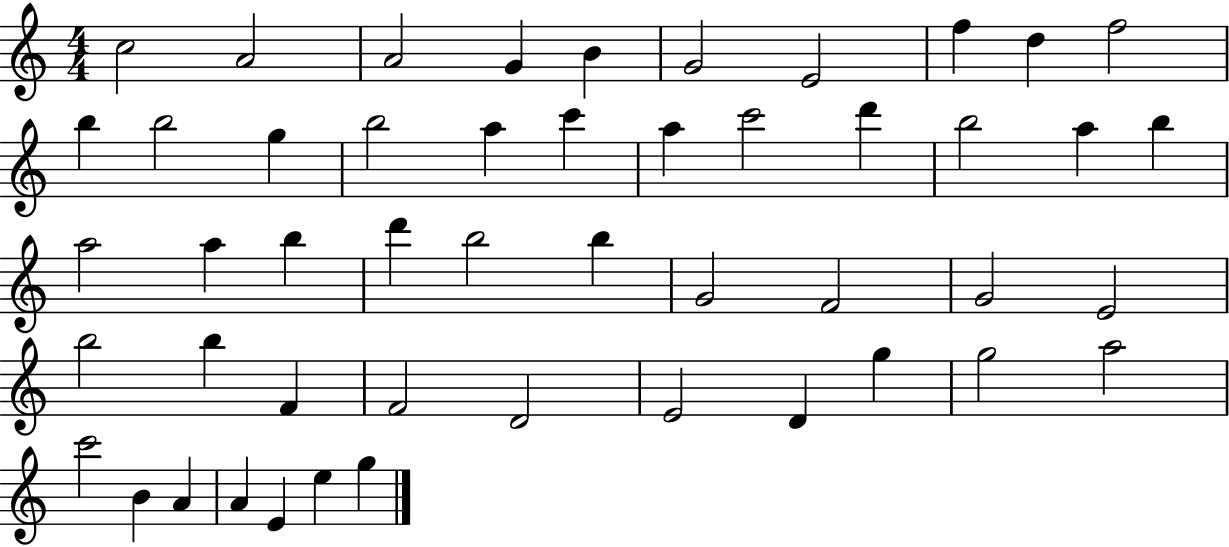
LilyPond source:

{
  \clef treble
  \numericTimeSignature
  \time 4/4
  \key c \major
  c''2 a'2 | a'2 g'4 b'4 | g'2 e'2 | f''4 d''4 f''2 | \break b''4 b''2 g''4 | b''2 a''4 c'''4 | a''4 c'''2 d'''4 | b''2 a''4 b''4 | \break a''2 a''4 b''4 | d'''4 b''2 b''4 | g'2 f'2 | g'2 e'2 | \break b''2 b''4 f'4 | f'2 d'2 | e'2 d'4 g''4 | g''2 a''2 | \break c'''2 b'4 a'4 | a'4 e'4 e''4 g''4 | \bar "|."
}